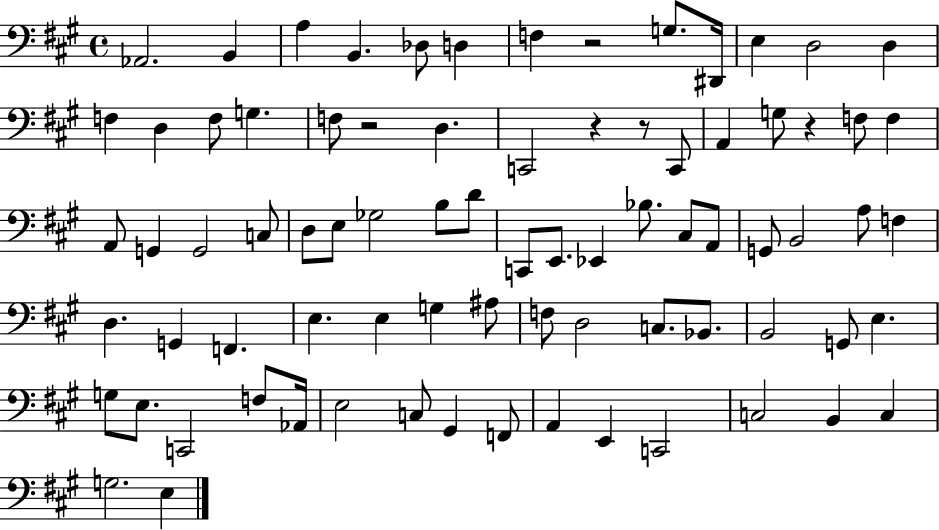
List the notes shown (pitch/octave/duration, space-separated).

Ab2/h. B2/q A3/q B2/q. Db3/e D3/q F3/q R/h G3/e. D#2/s E3/q D3/h D3/q F3/q D3/q F3/e G3/q. F3/e R/h D3/q. C2/h R/q R/e C2/e A2/q G3/e R/q F3/e F3/q A2/e G2/q G2/h C3/e D3/e E3/e Gb3/h B3/e D4/e C2/e E2/e. Eb2/q Bb3/e. C#3/e A2/e G2/e B2/h A3/e F3/q D3/q. G2/q F2/q. E3/q. E3/q G3/q A#3/e F3/e D3/h C3/e. Bb2/e. B2/h G2/e E3/q. G3/e E3/e. C2/h F3/e Ab2/s E3/h C3/e G#2/q F2/e A2/q E2/q C2/h C3/h B2/q C3/q G3/h. E3/q